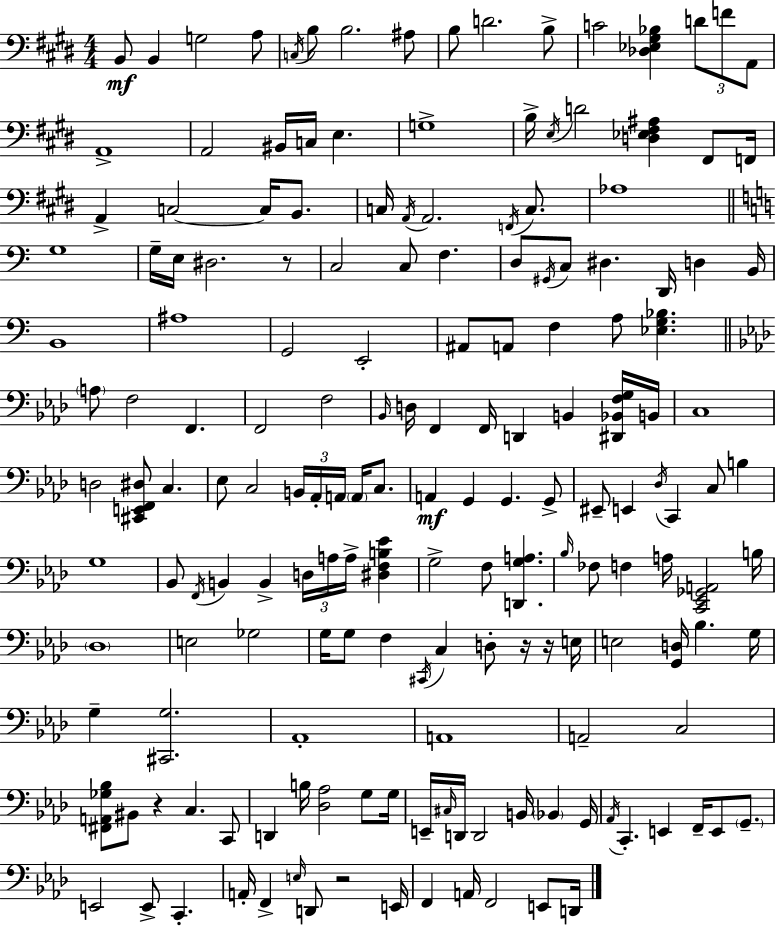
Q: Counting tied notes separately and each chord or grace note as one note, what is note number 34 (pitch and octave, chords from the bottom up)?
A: A2